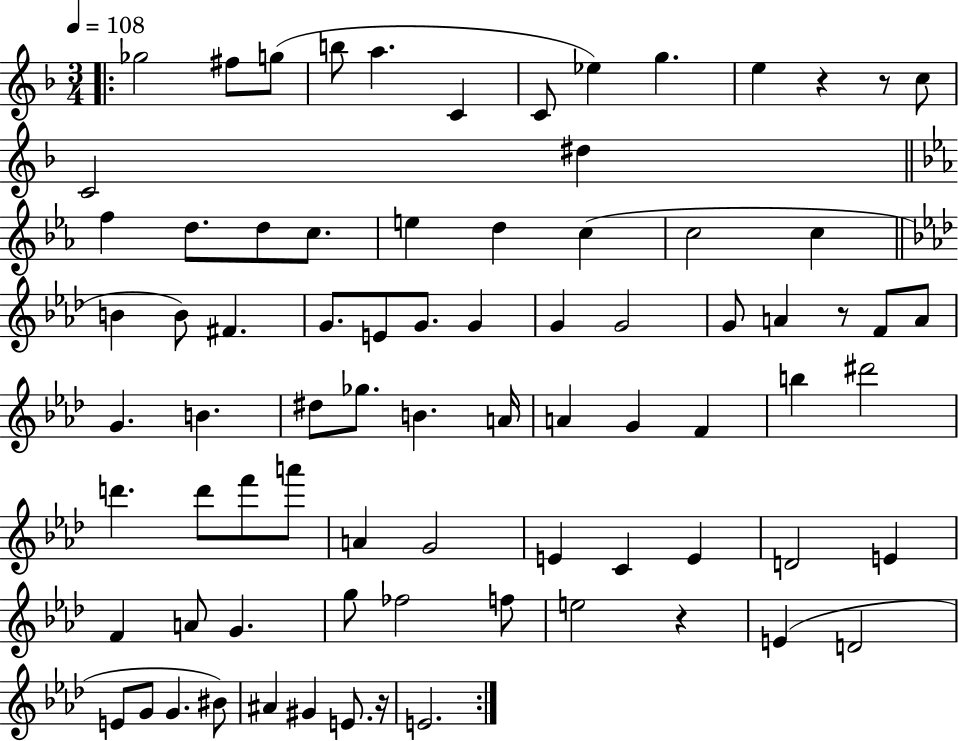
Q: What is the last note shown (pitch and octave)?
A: E4